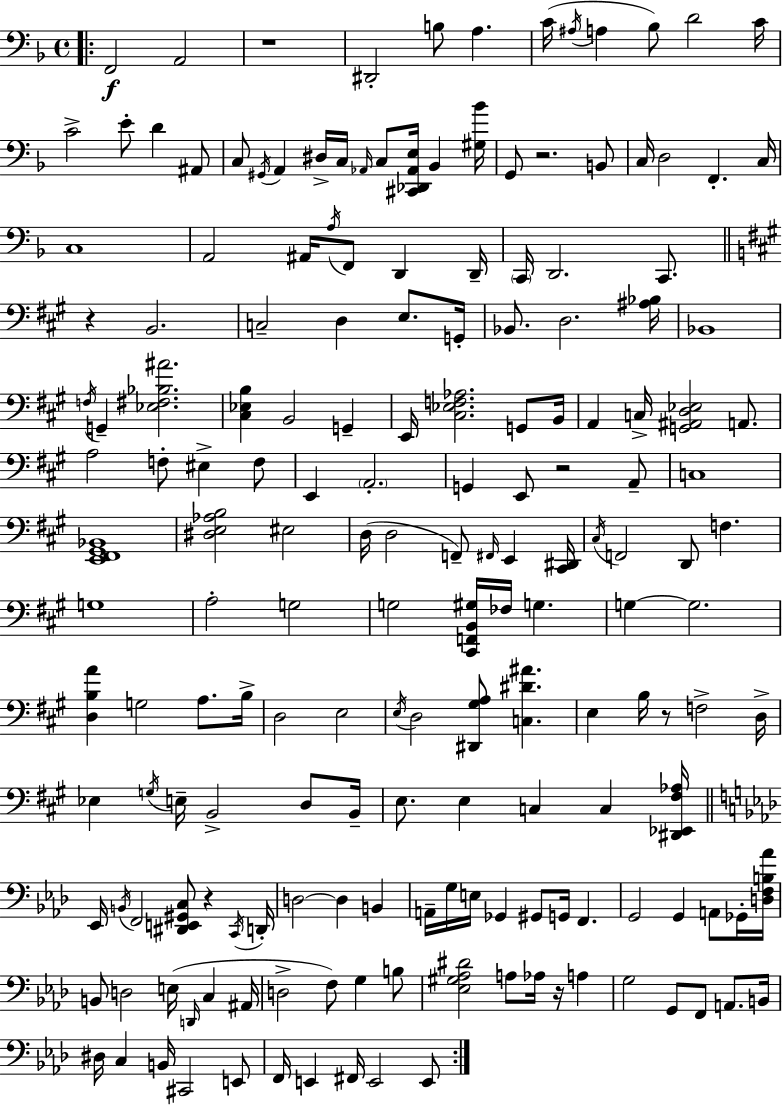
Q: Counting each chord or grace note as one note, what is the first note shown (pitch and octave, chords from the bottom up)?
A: F2